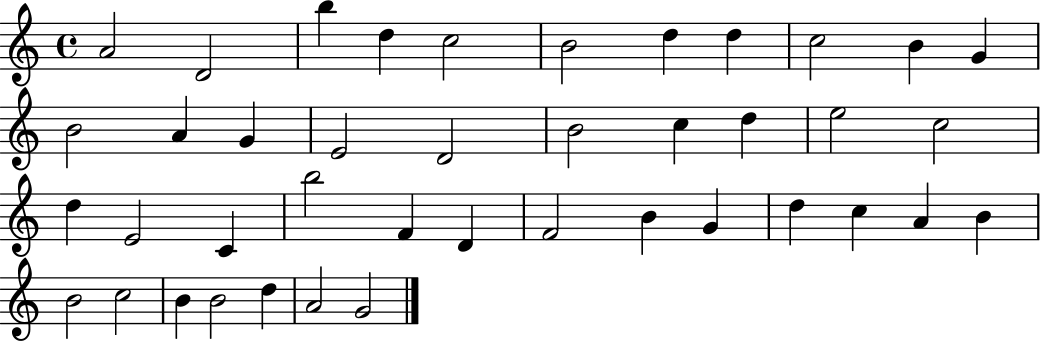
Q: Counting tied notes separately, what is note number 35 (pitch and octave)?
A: B4